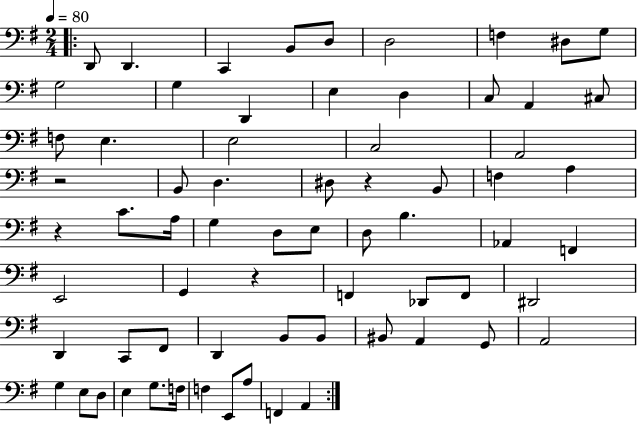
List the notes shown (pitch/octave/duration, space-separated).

D2/e D2/q. C2/q B2/e D3/e D3/h F3/q D#3/e G3/e G3/h G3/q D2/q E3/q D3/q C3/e A2/q C#3/e F3/e E3/q. E3/h C3/h A2/h R/h B2/e D3/q. D#3/e R/q B2/e F3/q A3/q R/q C4/e. A3/s G3/q D3/e E3/e D3/e B3/q. Ab2/q F2/q E2/h G2/q R/q F2/q Db2/e F2/e D#2/h D2/q C2/e F#2/e D2/q B2/e B2/e B#2/e A2/q G2/e A2/h G3/q E3/e D3/e E3/q G3/e. F3/s F3/q E2/e A3/e F2/q A2/q